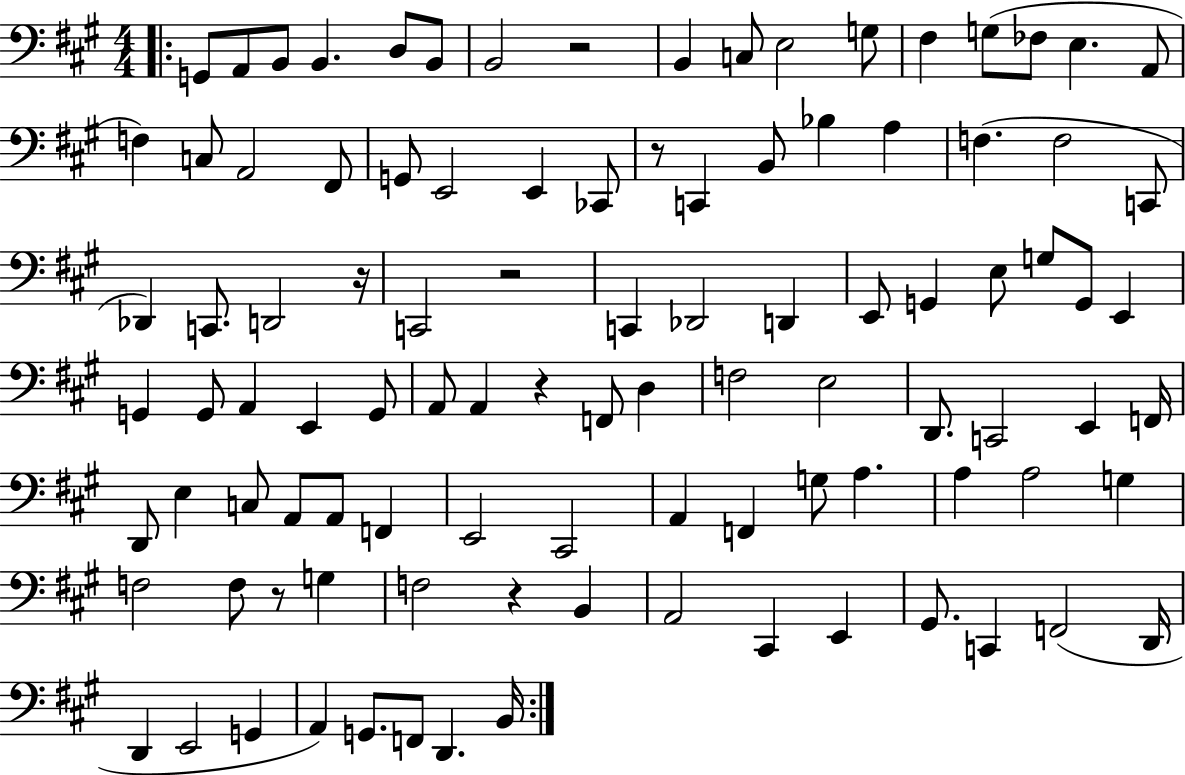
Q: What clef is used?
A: bass